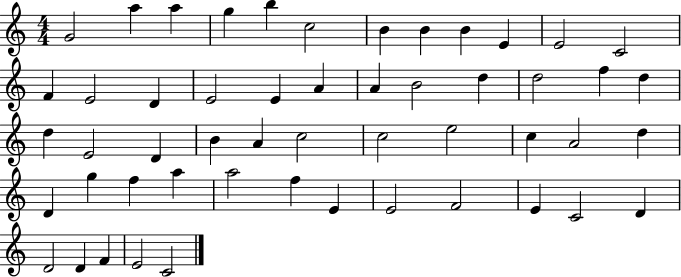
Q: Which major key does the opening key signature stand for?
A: C major